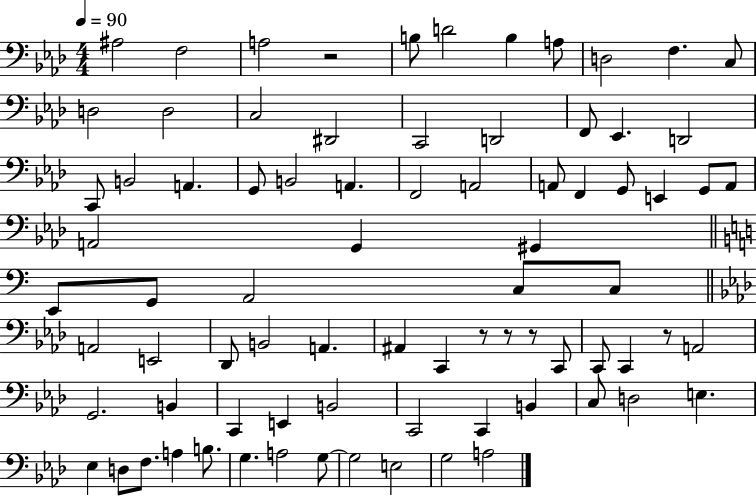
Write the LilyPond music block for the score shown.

{
  \clef bass
  \numericTimeSignature
  \time 4/4
  \key aes \major
  \tempo 4 = 90
  ais2 f2 | a2 r2 | b8 d'2 b4 a8 | d2 f4. c8 | \break d2 d2 | c2 dis,2 | c,2 d,2 | f,8 ees,4. d,2 | \break c,8 b,2 a,4. | g,8 b,2 a,4. | f,2 a,2 | a,8 f,4 g,8 e,4 g,8 a,8 | \break a,2 g,4 gis,4 | \bar "||" \break \key a \minor e,8 g,8 a,2 c8 c8 | \bar "||" \break \key aes \major a,2 e,2 | des,8 b,2 a,4. | ais,4 c,4 r8 r8 r8 c,8 | c,8 c,4 r8 a,2 | \break g,2. b,4 | c,4 e,4 b,2 | c,2 c,4 b,4 | c8 d2 e4. | \break ees4 d8 f8. a4 b8. | g4. a2 g8~ | g2 e2 | g2 a2 | \break \bar "|."
}